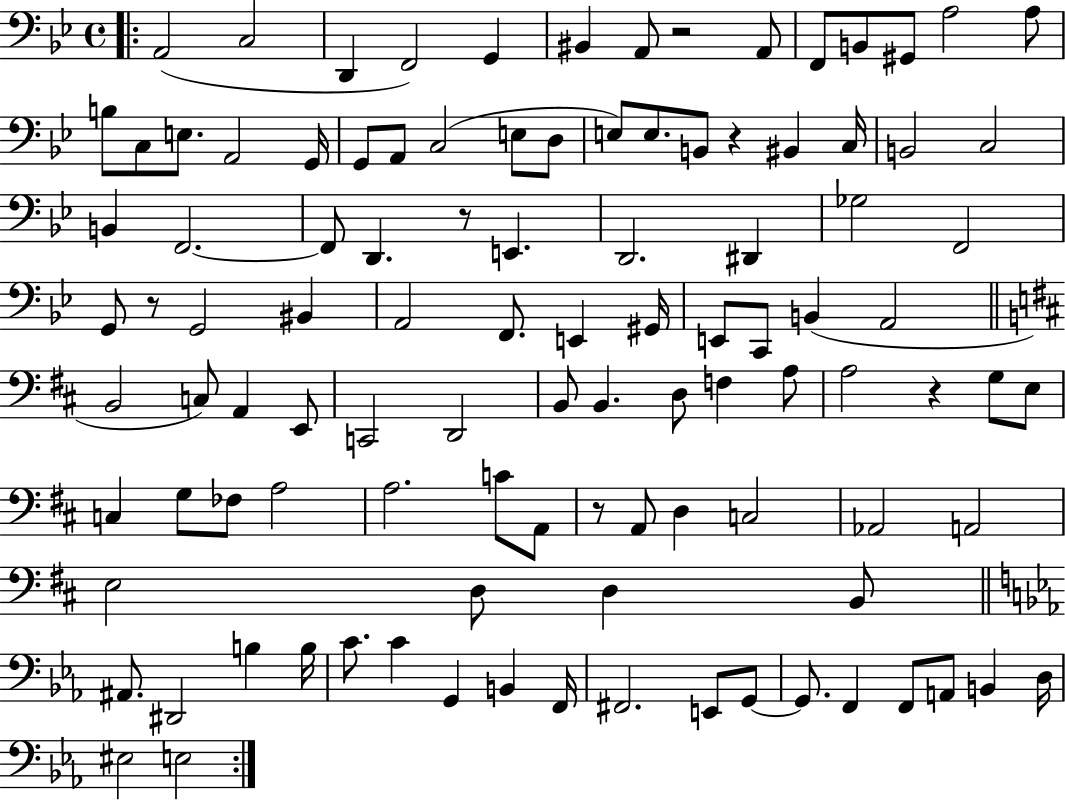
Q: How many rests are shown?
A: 6